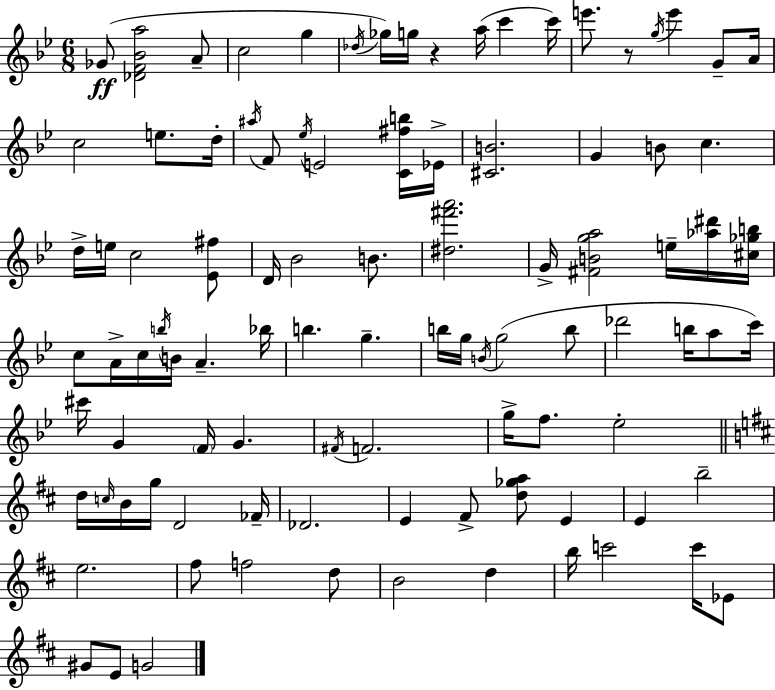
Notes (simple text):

Gb4/e [Db4,F4,Bb4,A5]/h A4/e C5/h G5/q {Db5/s} Gb5/s G5/s R/q A5/s C6/q C6/s E6/e. R/e {G5/s} E6/q G4/e A4/s C5/h E5/e. D5/s {A#5/s} F4/e {Eb5/s} E4/h [C4,F#5,B5]/s Eb4/s [C#4,B4]/h. G4/q B4/e C5/q. D5/s E5/s C5/h [Eb4,F#5]/e D4/s Bb4/h B4/e. [D#5,F#6,A6]/h. G4/s [F#4,B4,G5,A5]/h E5/s [Ab5,D#6]/s [C#5,Gb5,B5]/s C5/e A4/s C5/s {B5/s} B4/s A4/q. Bb5/s B5/q. G5/q. B5/s G5/s {B4/s} G5/h B5/e Db6/h B5/s A5/e C6/s C#6/s G4/q F4/s G4/q. {F#4/s} F4/h. G5/s F5/e. Eb5/h D5/s {C5/s} B4/s G5/s D4/h Fb4/s Db4/h. E4/q F#4/e [D5,Gb5,A5]/e E4/q E4/q B5/h E5/h. F#5/e F5/h D5/e B4/h D5/q B5/s C6/h C6/s Eb4/e G#4/e E4/e G4/h